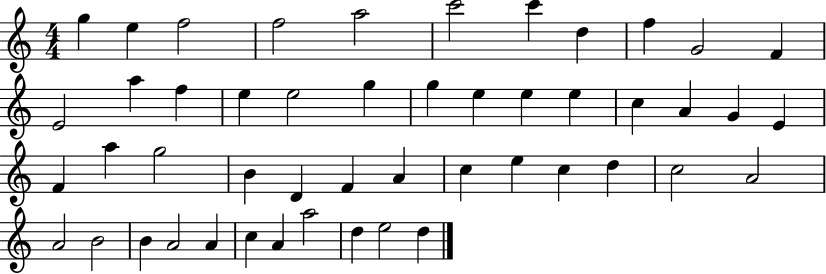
{
  \clef treble
  \numericTimeSignature
  \time 4/4
  \key c \major
  g''4 e''4 f''2 | f''2 a''2 | c'''2 c'''4 d''4 | f''4 g'2 f'4 | \break e'2 a''4 f''4 | e''4 e''2 g''4 | g''4 e''4 e''4 e''4 | c''4 a'4 g'4 e'4 | \break f'4 a''4 g''2 | b'4 d'4 f'4 a'4 | c''4 e''4 c''4 d''4 | c''2 a'2 | \break a'2 b'2 | b'4 a'2 a'4 | c''4 a'4 a''2 | d''4 e''2 d''4 | \break \bar "|."
}